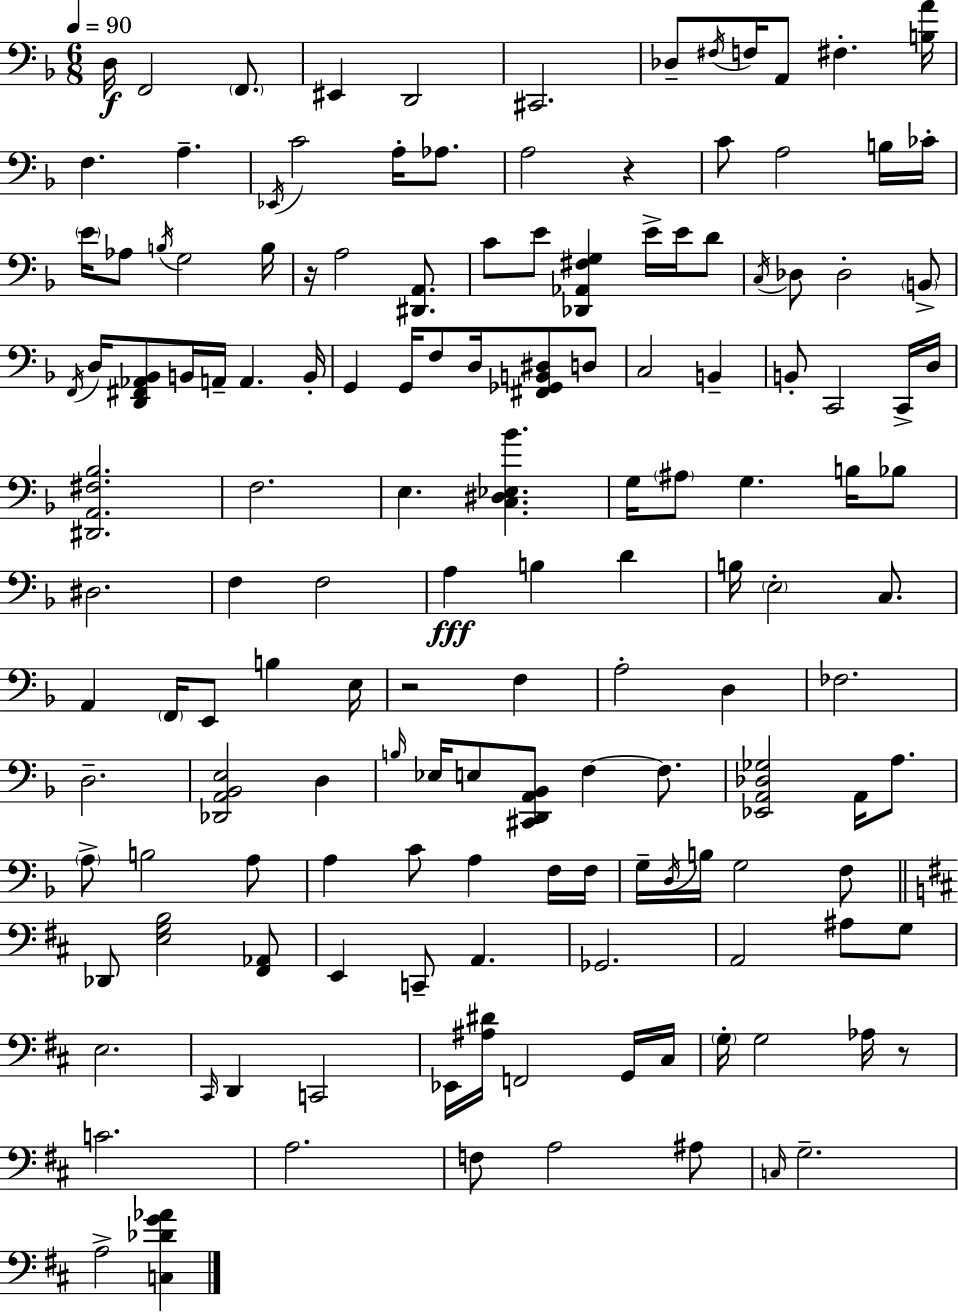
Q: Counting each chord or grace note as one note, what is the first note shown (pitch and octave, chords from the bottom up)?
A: D3